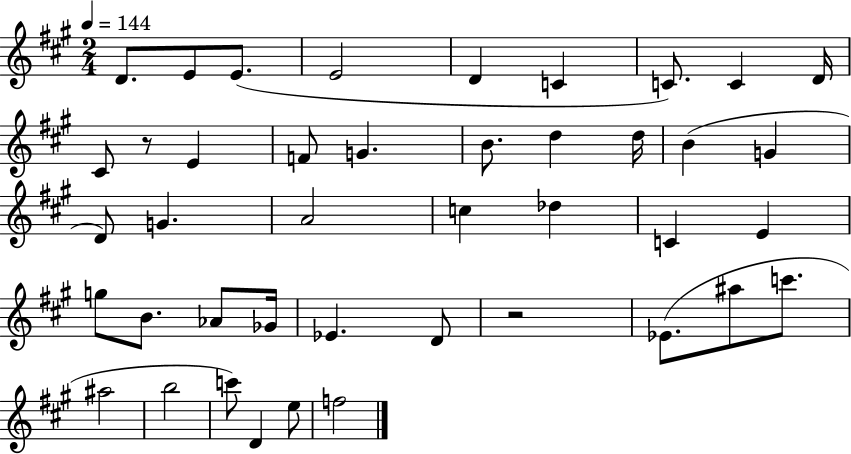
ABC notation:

X:1
T:
M:2/4
L:1/8
Q:1/4=144
K:A
D3/2 E (E3/2 | E4 | D2 =C2 | =C3/2) =C2 D/2 |
C z E2 | =F =G3 | B3/2 d2 d/2 | (B2 =G2 |
D) =G3 | A4 | =c2 _d2 | =C2 E2 |
=g B3/2 _A _G/2 | _E3 D | z4 | (_E3/2 ^a =c'3/2 |
^a4 | b4 | =c') D2 e | =f4 |]